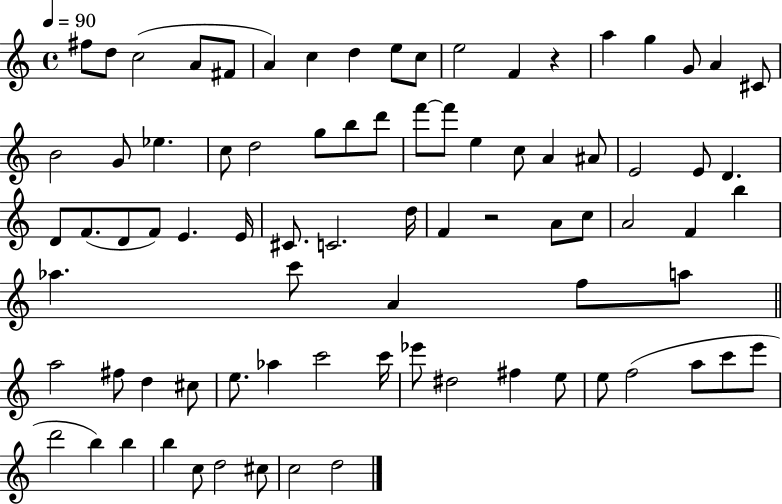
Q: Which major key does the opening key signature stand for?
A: C major